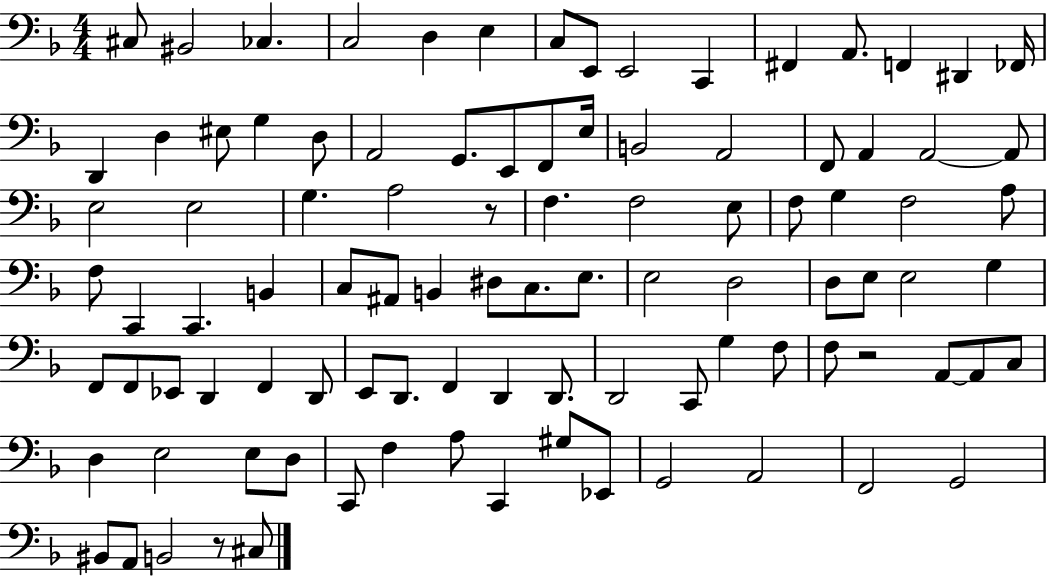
X:1
T:
M:4/4
L:1/8
K:F clef=bass
^C, ^B,,4 _C,3 | C,4 D,2 E,2 | C, E,, E,,4 C,,2 | ^F,,2 A,,3/2 =F,,2 ^D,,2 _F,,/2 |
D,,2 D,2 ^E, G,2 D, | A,,4 G,,3/2 E,, F,, E,/2 | =B,,4 A,,4 | F,, A,,2 A,,4- A,, |
E,4 E,4 | G,3 A,4 z | F,3 F,4 E, | F, G,2 F,4 A, |
F, C,,2 C,,3 =B,,2 | C, ^A,, =B,,2 ^D, C,3/2 E,3/2 | E,4 D,4 | D, E, E,4 G,2 |
F,, F,, _E,, D,,2 F,,2 D,, | E,, D,,3/2 F,,2 D,,2 D,,3/2 | D,,4 C,, G,2 F, | F, z4 A,,- A,, C, |
D,2 E,4 E, D, | C,, F,2 A, C,,2 ^G, _E,, | G,,4 A,,4 | F,,4 G,,4 |
^B,, A,, =B,,4 z ^C, |]